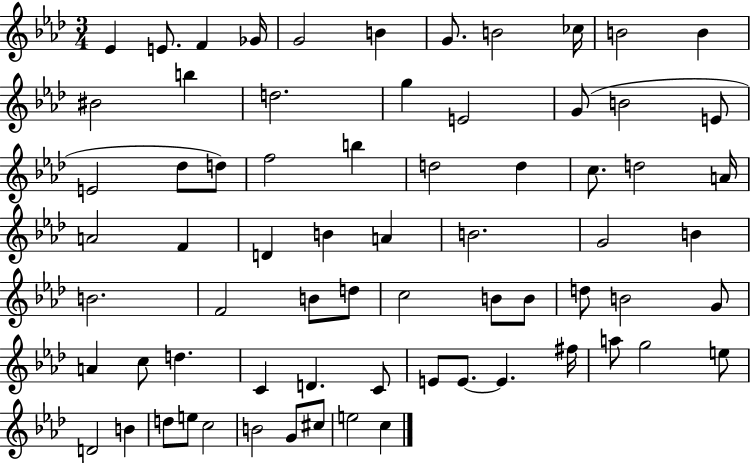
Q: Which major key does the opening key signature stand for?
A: Ab major